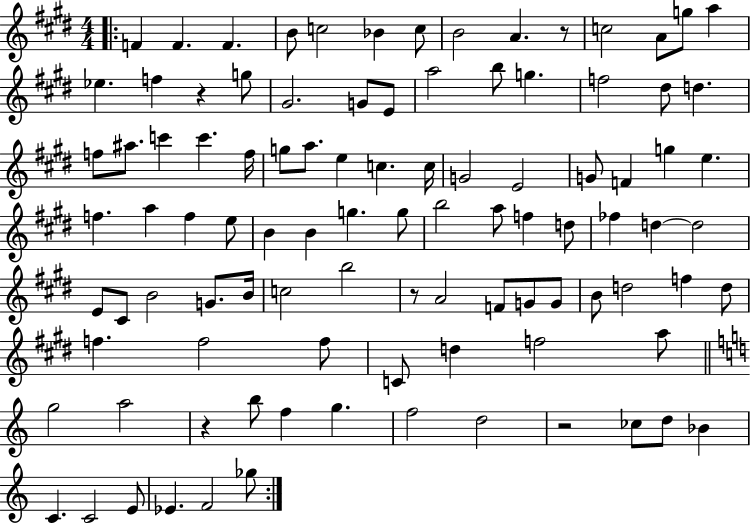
F4/q F4/q. F4/q. B4/e C5/h Bb4/q C5/e B4/h A4/q. R/e C5/h A4/e G5/e A5/q Eb5/q. F5/q R/q G5/e G#4/h. G4/e E4/e A5/h B5/e G5/q. F5/h D#5/e D5/q. F5/e A#5/e. C6/q C6/q. F5/s G5/e A5/e. E5/q C5/q. C5/s G4/h E4/h G4/e F4/q G5/q E5/q. F5/q. A5/q F5/q E5/e B4/q B4/q G5/q. G5/e B5/h A5/e F5/q D5/e Fb5/q D5/q D5/h E4/e C#4/e B4/h G4/e. B4/s C5/h B5/h R/e A4/h F4/e G4/e G4/e B4/e D5/h F5/q D5/e F5/q. F5/h F5/e C4/e D5/q F5/h A5/e G5/h A5/h R/q B5/e F5/q G5/q. F5/h D5/h R/h Cb5/e D5/e Bb4/q C4/q. C4/h E4/e Eb4/q. F4/h Gb5/e